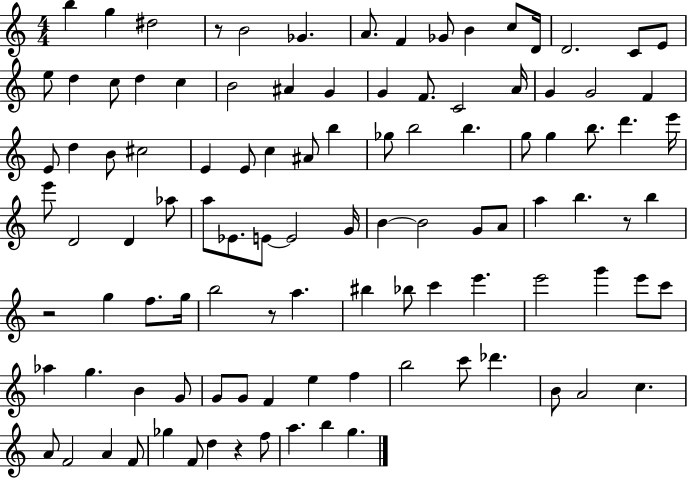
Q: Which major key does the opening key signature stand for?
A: C major